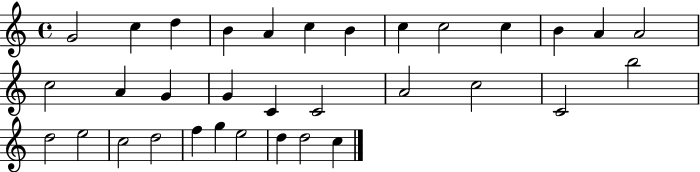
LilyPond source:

{
  \clef treble
  \time 4/4
  \defaultTimeSignature
  \key c \major
  g'2 c''4 d''4 | b'4 a'4 c''4 b'4 | c''4 c''2 c''4 | b'4 a'4 a'2 | \break c''2 a'4 g'4 | g'4 c'4 c'2 | a'2 c''2 | c'2 b''2 | \break d''2 e''2 | c''2 d''2 | f''4 g''4 e''2 | d''4 d''2 c''4 | \break \bar "|."
}